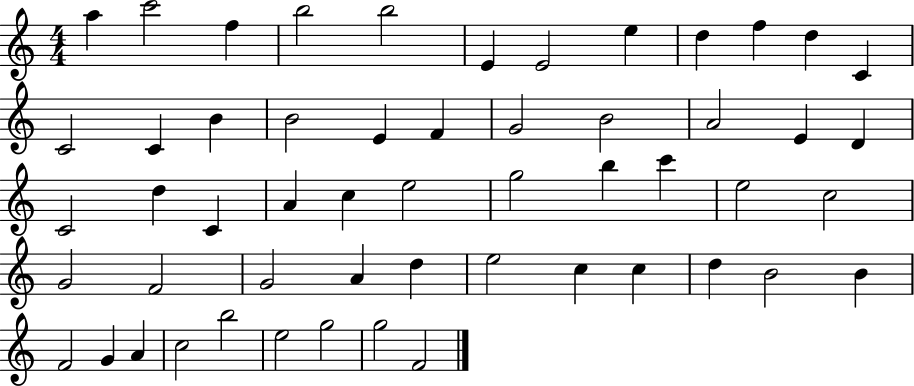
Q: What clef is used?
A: treble